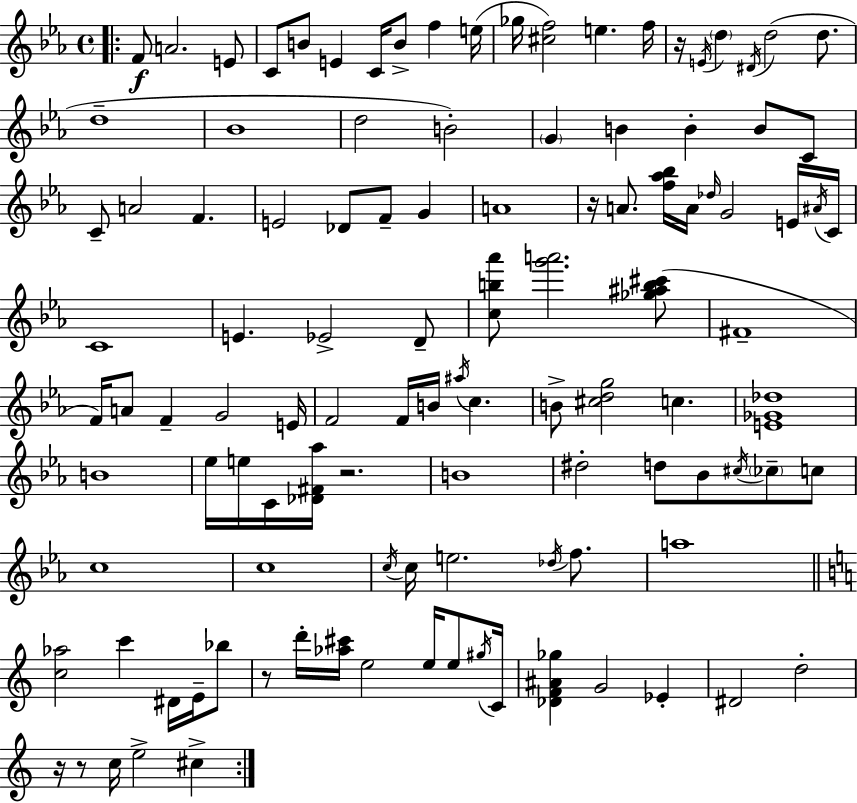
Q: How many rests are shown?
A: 6